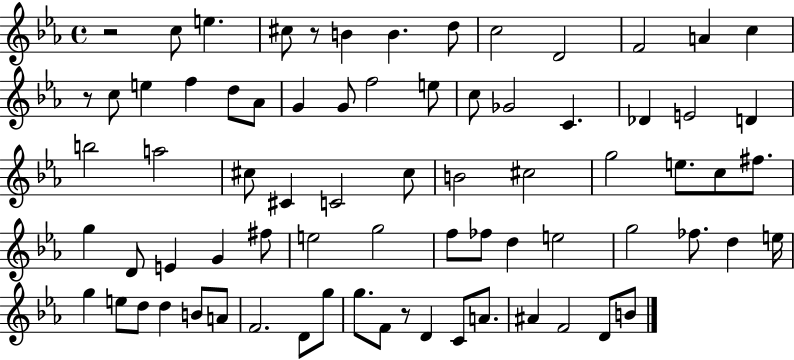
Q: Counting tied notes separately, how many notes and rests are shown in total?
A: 75